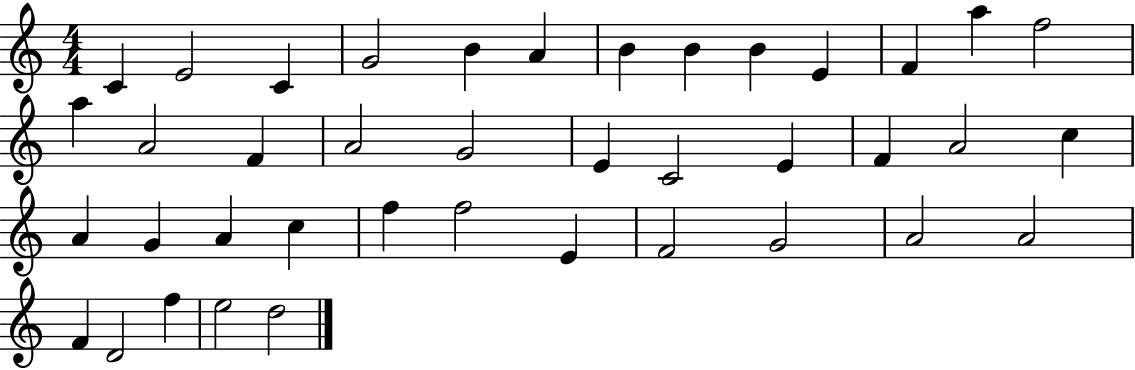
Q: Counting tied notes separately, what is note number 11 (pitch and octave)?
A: F4